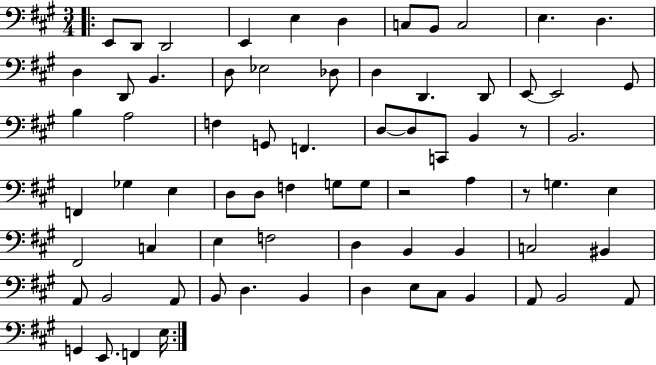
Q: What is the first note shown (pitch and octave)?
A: E2